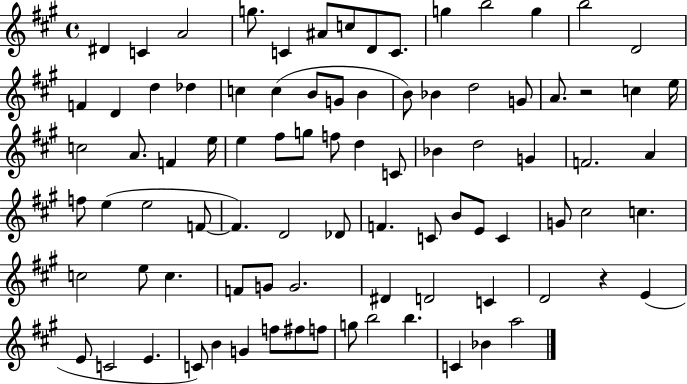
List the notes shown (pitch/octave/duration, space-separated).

D#4/q C4/q A4/h G5/e. C4/q A#4/e C5/e D4/e C4/e. G5/q B5/h G5/q B5/h D4/h F4/q D4/q D5/q Db5/q C5/q C5/q B4/e G4/e B4/q B4/e Bb4/q D5/h G4/e A4/e. R/h C5/q E5/s C5/h A4/e. F4/q E5/s E5/q F#5/e G5/e F5/e D5/q C4/e Bb4/q D5/h G4/q F4/h. A4/q F5/e E5/q E5/h F4/e F4/q. D4/h Db4/e F4/q. C4/e B4/e E4/e C4/q G4/e C#5/h C5/q. C5/h E5/e C5/q. F4/e G4/e G4/h. D#4/q D4/h C4/q D4/h R/q E4/q E4/e C4/h E4/q. C4/e B4/q G4/q F5/e F#5/e F5/e G5/e B5/h B5/q. C4/q Bb4/q A5/h